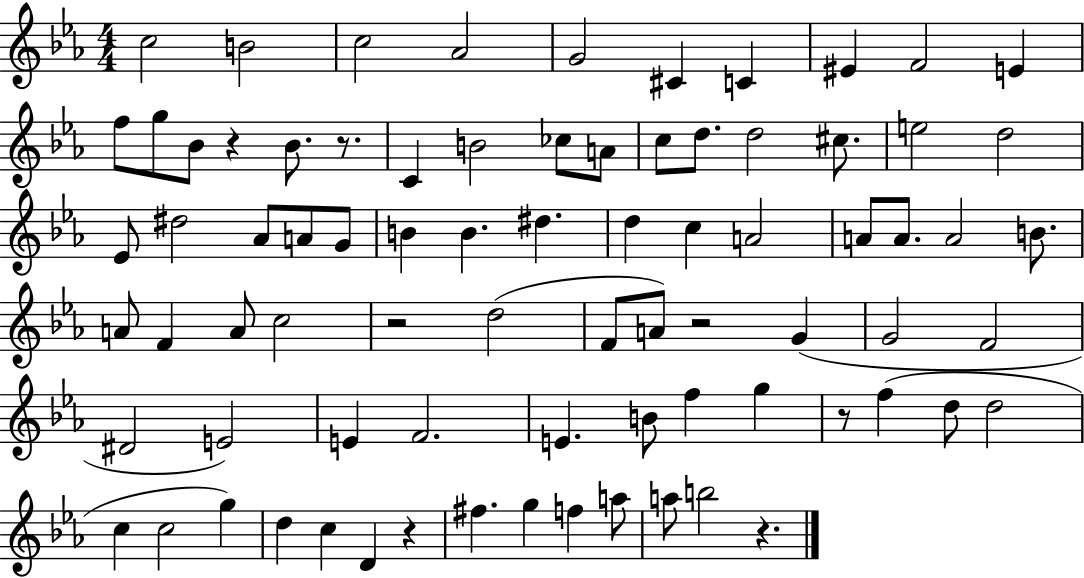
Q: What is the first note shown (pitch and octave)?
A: C5